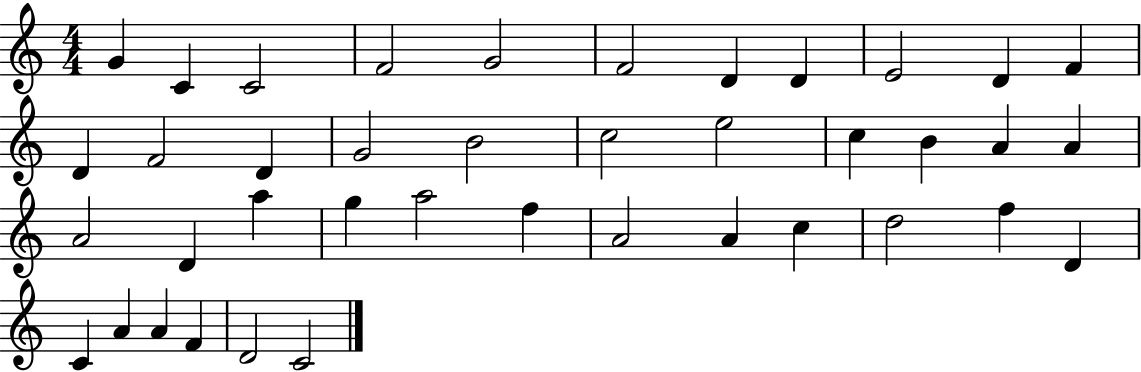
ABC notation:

X:1
T:
M:4/4
L:1/8
K:C
G2 C2 C4 | F4 G4 | F4 D2 D2 | E4 D2 F2 |
D2 F4 D2 | G4 B4 | c4 e4 | c2 B2 A2 A2 |
A4 D2 a2 | g2 a4 f2 | A4 A2 c2 | d4 f2 D2 |
C2 A2 A2 F2 | D4 C4 |]